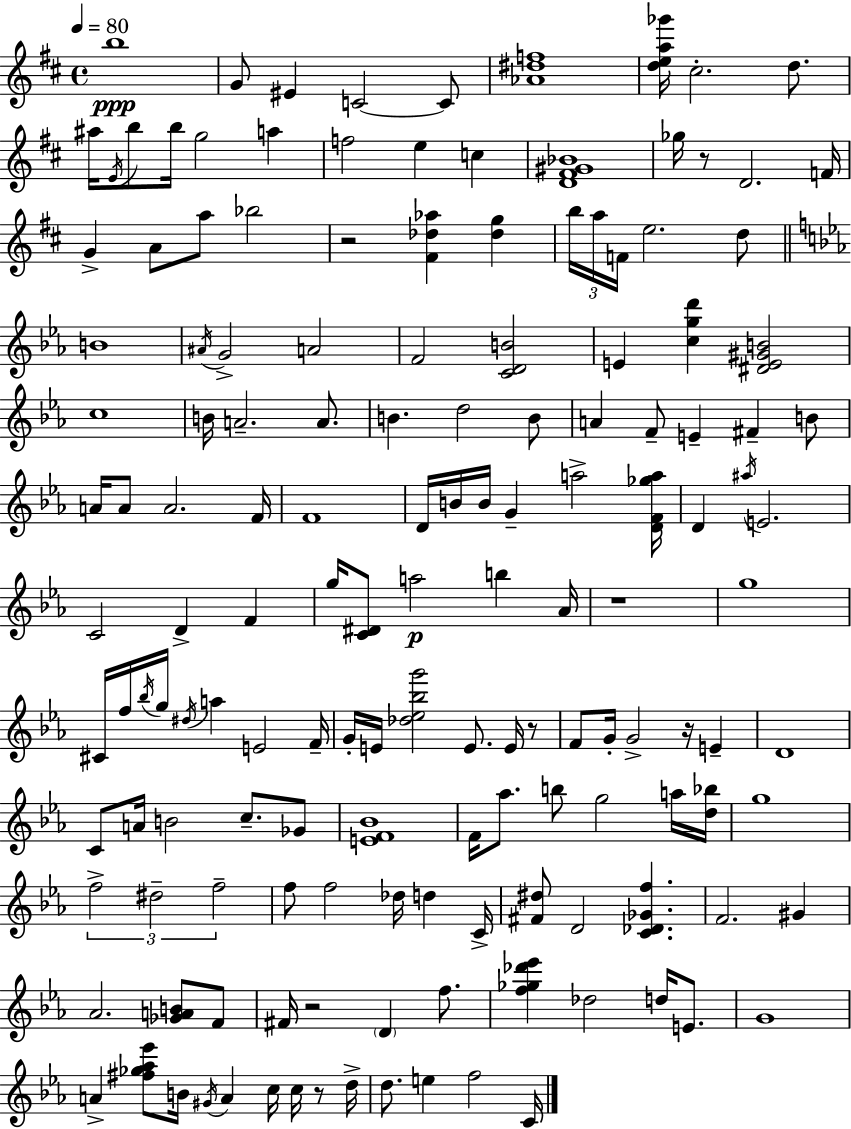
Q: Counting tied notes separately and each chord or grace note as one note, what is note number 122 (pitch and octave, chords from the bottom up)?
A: Ab4